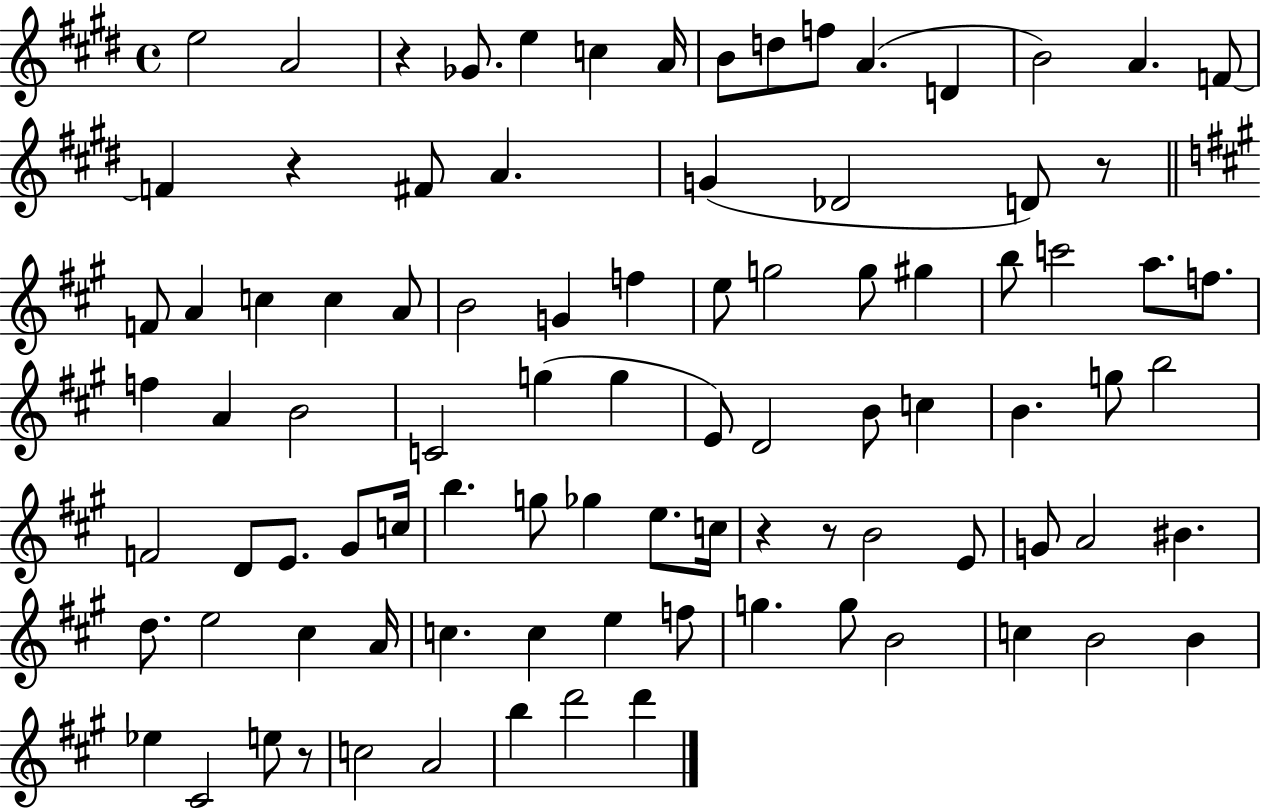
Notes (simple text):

E5/h A4/h R/q Gb4/e. E5/q C5/q A4/s B4/e D5/e F5/e A4/q. D4/q B4/h A4/q. F4/e F4/q R/q F#4/e A4/q. G4/q Db4/h D4/e R/e F4/e A4/q C5/q C5/q A4/e B4/h G4/q F5/q E5/e G5/h G5/e G#5/q B5/e C6/h A5/e. F5/e. F5/q A4/q B4/h C4/h G5/q G5/q E4/e D4/h B4/e C5/q B4/q. G5/e B5/h F4/h D4/e E4/e. G#4/e C5/s B5/q. G5/e Gb5/q E5/e. C5/s R/q R/e B4/h E4/e G4/e A4/h B#4/q. D5/e. E5/h C#5/q A4/s C5/q. C5/q E5/q F5/e G5/q. G5/e B4/h C5/q B4/h B4/q Eb5/q C#4/h E5/e R/e C5/h A4/h B5/q D6/h D6/q